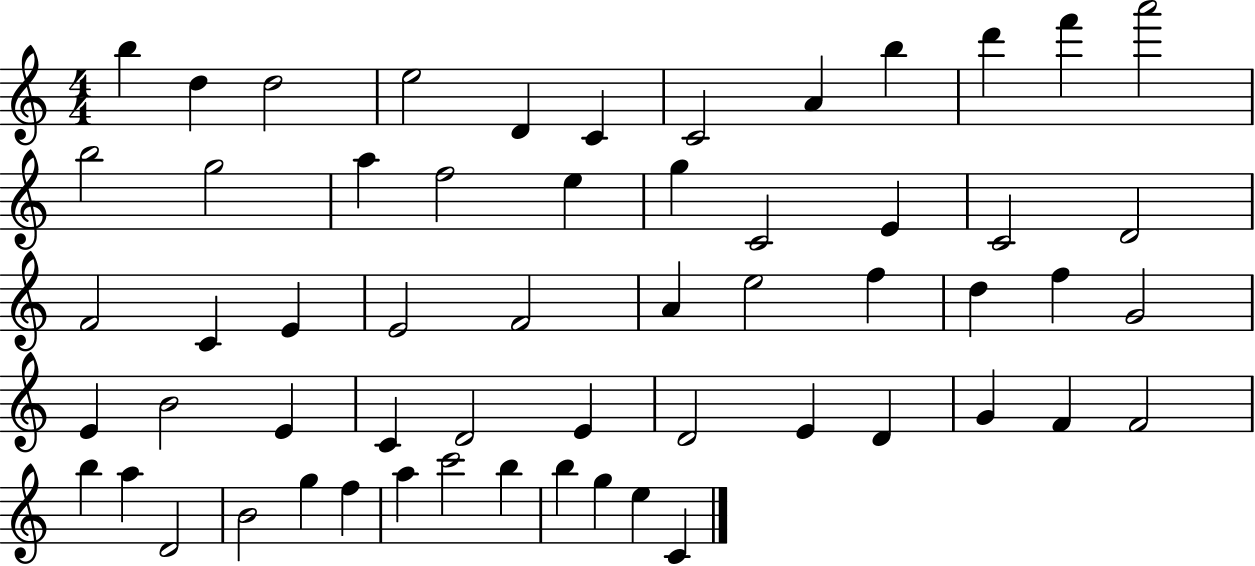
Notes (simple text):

B5/q D5/q D5/h E5/h D4/q C4/q C4/h A4/q B5/q D6/q F6/q A6/h B5/h G5/h A5/q F5/h E5/q G5/q C4/h E4/q C4/h D4/h F4/h C4/q E4/q E4/h F4/h A4/q E5/h F5/q D5/q F5/q G4/h E4/q B4/h E4/q C4/q D4/h E4/q D4/h E4/q D4/q G4/q F4/q F4/h B5/q A5/q D4/h B4/h G5/q F5/q A5/q C6/h B5/q B5/q G5/q E5/q C4/q